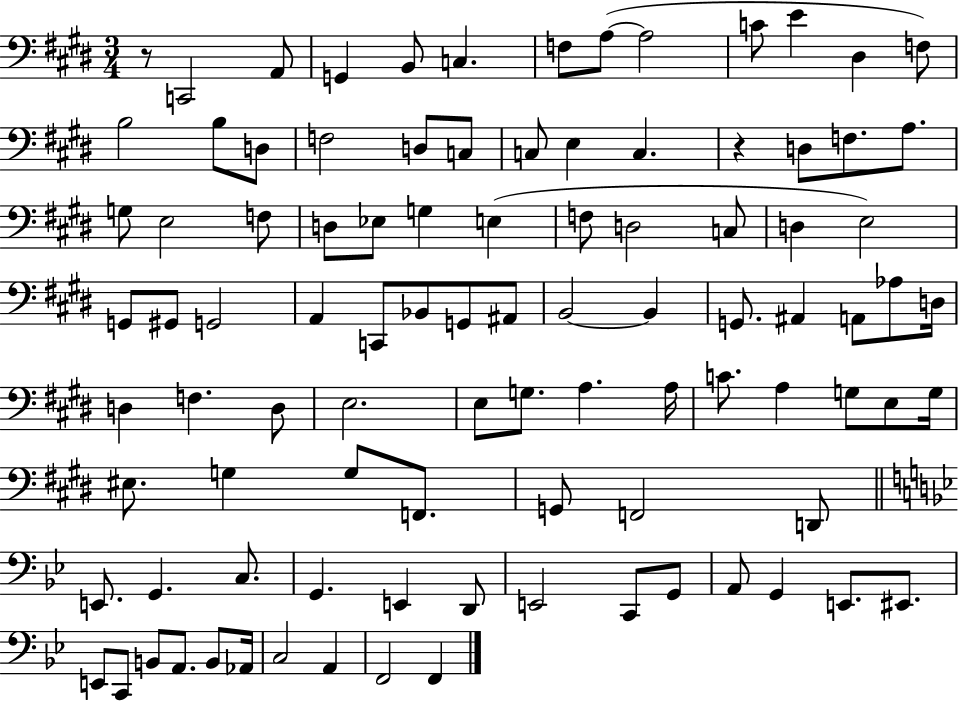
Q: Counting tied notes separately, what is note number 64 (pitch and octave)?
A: G3